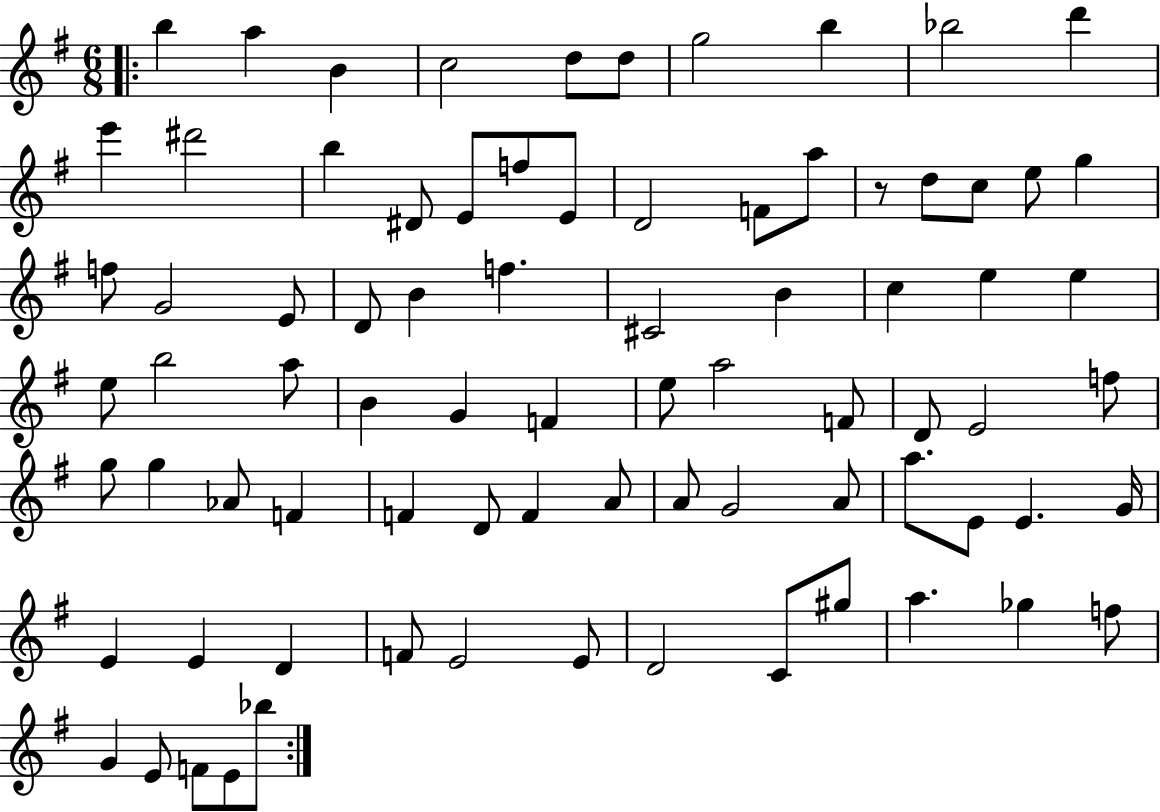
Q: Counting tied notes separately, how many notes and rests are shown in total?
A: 80